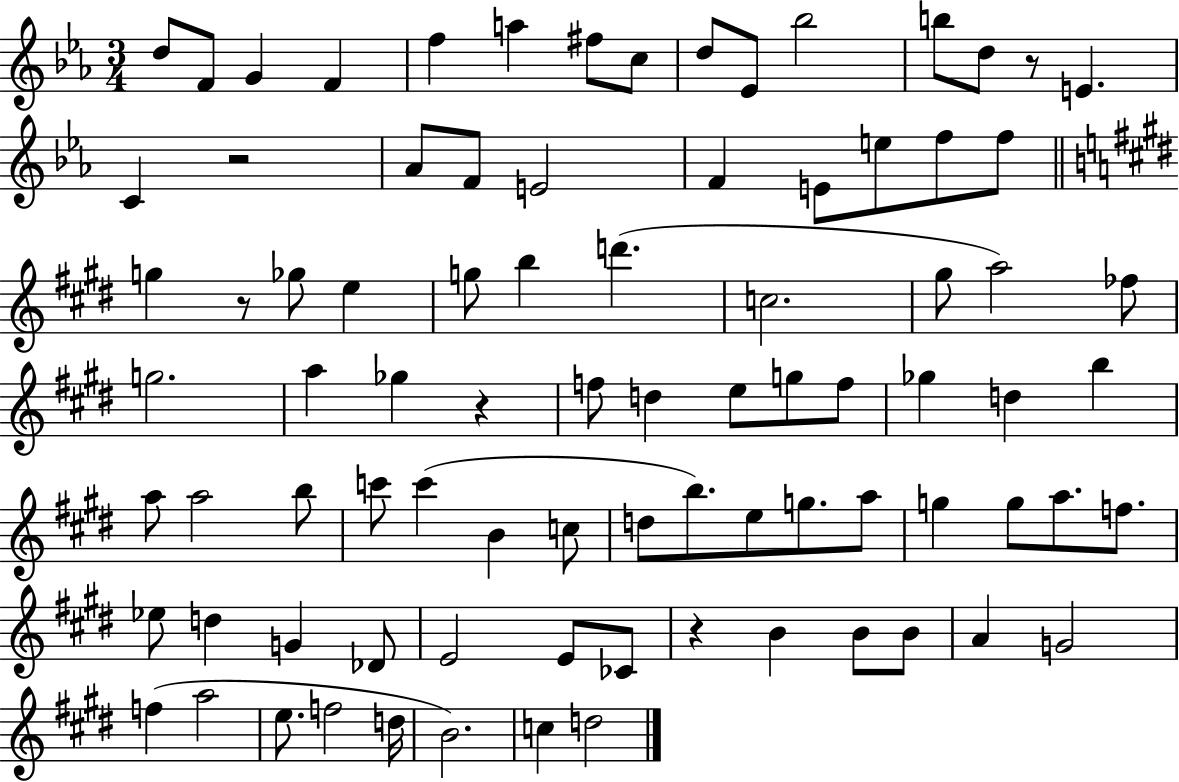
{
  \clef treble
  \numericTimeSignature
  \time 3/4
  \key ees \major
  d''8 f'8 g'4 f'4 | f''4 a''4 fis''8 c''8 | d''8 ees'8 bes''2 | b''8 d''8 r8 e'4. | \break c'4 r2 | aes'8 f'8 e'2 | f'4 e'8 e''8 f''8 f''8 | \bar "||" \break \key e \major g''4 r8 ges''8 e''4 | g''8 b''4 d'''4.( | c''2. | gis''8 a''2) fes''8 | \break g''2. | a''4 ges''4 r4 | f''8 d''4 e''8 g''8 f''8 | ges''4 d''4 b''4 | \break a''8 a''2 b''8 | c'''8 c'''4( b'4 c''8 | d''8 b''8.) e''8 g''8. a''8 | g''4 g''8 a''8. f''8. | \break ees''8 d''4 g'4 des'8 | e'2 e'8 ces'8 | r4 b'4 b'8 b'8 | a'4 g'2 | \break f''4( a''2 | e''8. f''2 d''16 | b'2.) | c''4 d''2 | \break \bar "|."
}